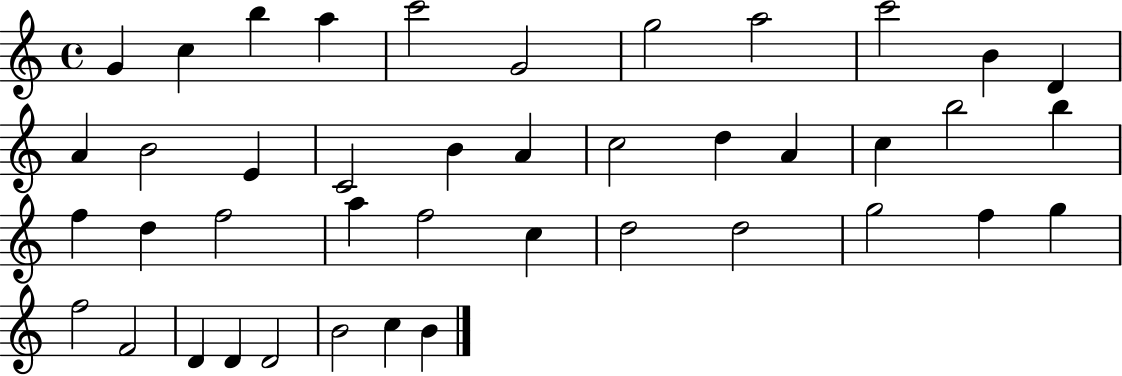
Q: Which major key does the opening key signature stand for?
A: C major